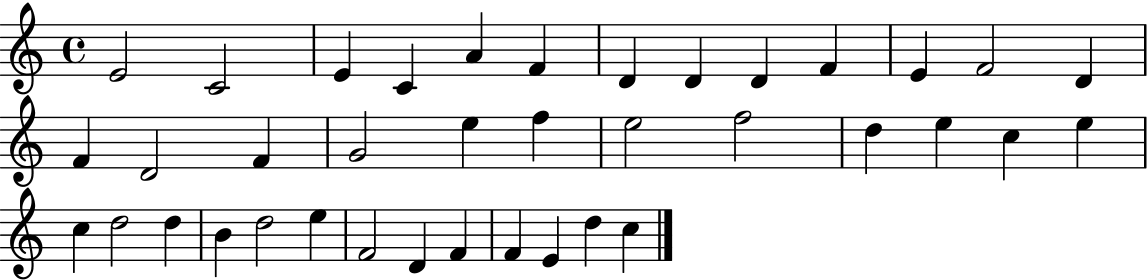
E4/h C4/h E4/q C4/q A4/q F4/q D4/q D4/q D4/q F4/q E4/q F4/h D4/q F4/q D4/h F4/q G4/h E5/q F5/q E5/h F5/h D5/q E5/q C5/q E5/q C5/q D5/h D5/q B4/q D5/h E5/q F4/h D4/q F4/q F4/q E4/q D5/q C5/q